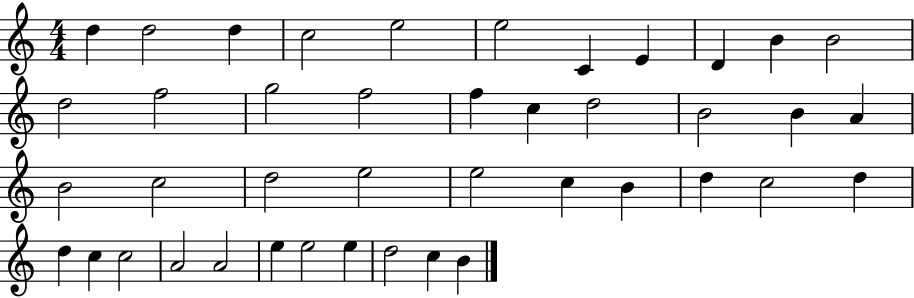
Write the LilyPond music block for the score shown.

{
  \clef treble
  \numericTimeSignature
  \time 4/4
  \key c \major
  d''4 d''2 d''4 | c''2 e''2 | e''2 c'4 e'4 | d'4 b'4 b'2 | \break d''2 f''2 | g''2 f''2 | f''4 c''4 d''2 | b'2 b'4 a'4 | \break b'2 c''2 | d''2 e''2 | e''2 c''4 b'4 | d''4 c''2 d''4 | \break d''4 c''4 c''2 | a'2 a'2 | e''4 e''2 e''4 | d''2 c''4 b'4 | \break \bar "|."
}